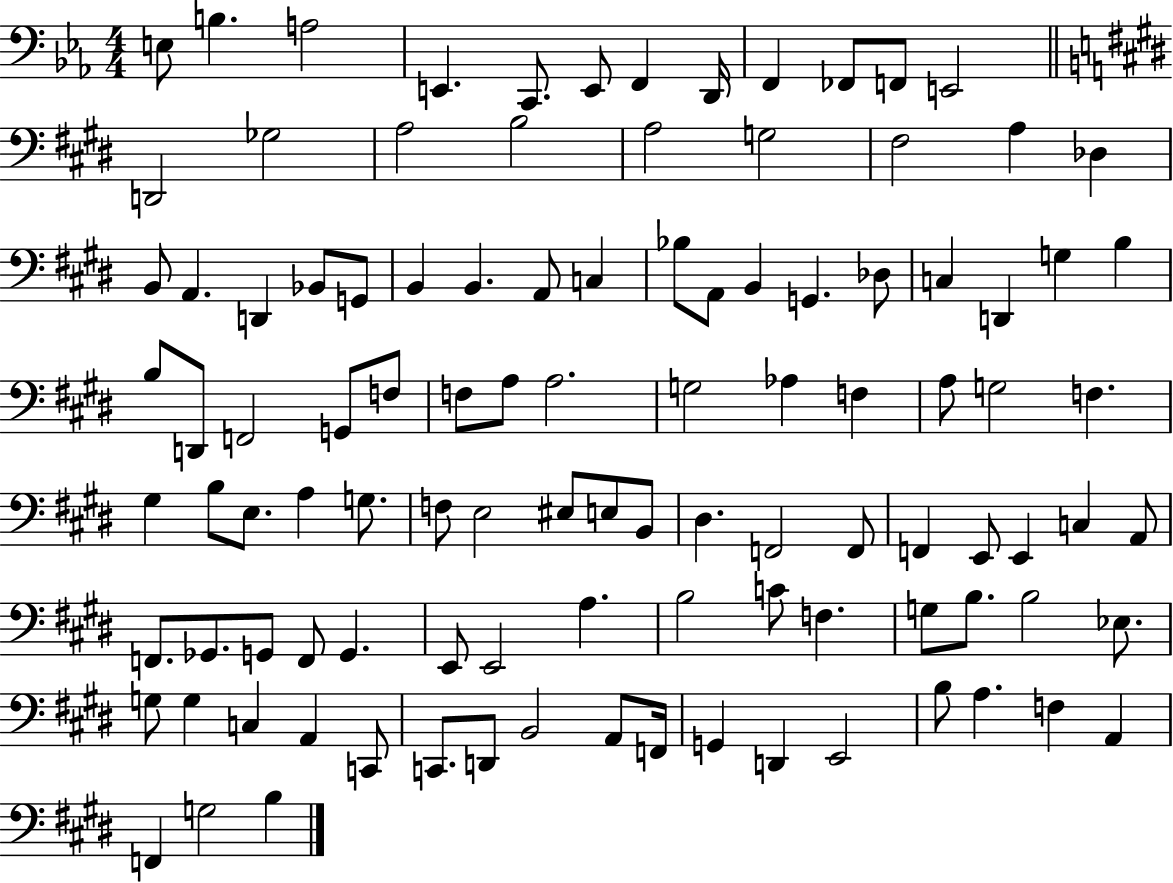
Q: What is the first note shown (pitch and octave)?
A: E3